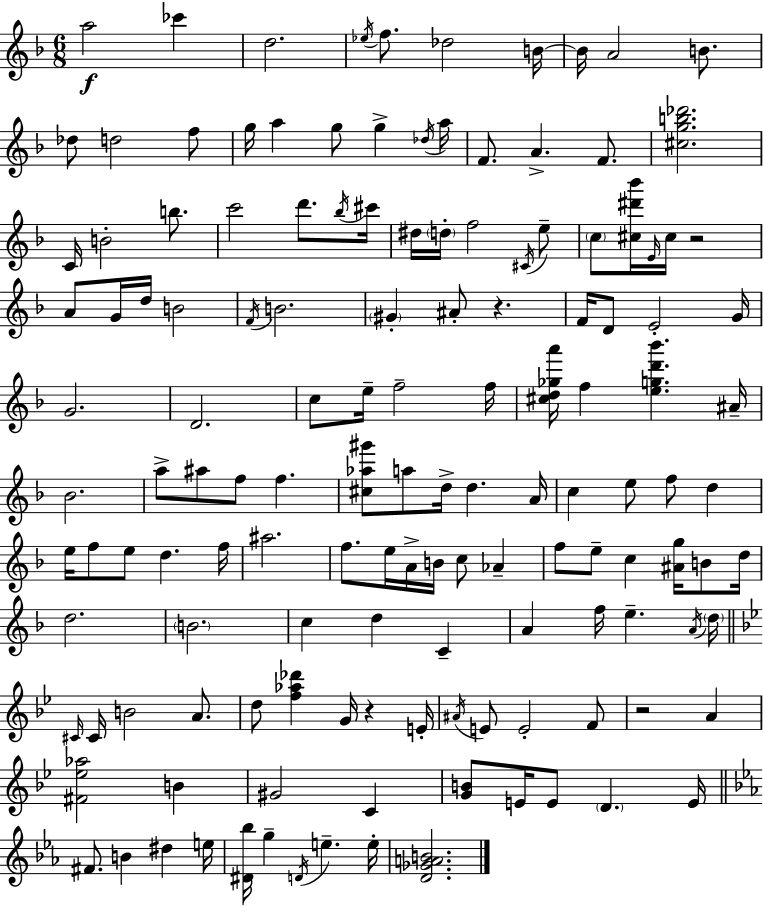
A5/h Cb6/q D5/h. {Eb5/s} F5/e. Db5/h B4/s B4/s A4/h B4/e. Db5/e D5/h F5/e G5/s A5/q G5/e G5/q {Db5/s} A5/s F4/e. A4/q. F4/e. [C#5,G5,B5,Db6]/h. C4/s B4/h B5/e. C6/h D6/e. {Bb5/s} C#6/s D#5/s D5/s F5/h {C#4/s} E5/e C5/e [C#5,D#6,Bb6]/s {E4/s} C#5/s R/h A4/e G4/s D5/s B4/h {F4/s} B4/h. G#4/q A#4/e R/q. F4/s D4/e E4/h G4/s G4/h. D4/h. C5/e E5/s F5/h F5/s [C#5,D5,Gb5,A6]/s F5/q [E5,G5,D6,Bb6]/q. A#4/s Bb4/h. A5/e A#5/e F5/e F5/q. [C#5,Ab5,G#6]/e A5/e D5/s D5/q. A4/s C5/q E5/e F5/e D5/q E5/s F5/e E5/e D5/q. F5/s A#5/h. F5/e. E5/s A4/s B4/s C5/e Ab4/q F5/e E5/e C5/q [A#4,G5]/s B4/e D5/s D5/h. B4/h. C5/q D5/q C4/q A4/q F5/s E5/q. {A4/s} D5/s {C#4/s} C#4/s B4/h A4/e. D5/e [F5,Ab5,Db6]/q G4/s R/q E4/s {A#4/s} E4/e E4/h F4/e R/h A4/q [F#4,Eb5,Ab5]/h B4/q G#4/h C4/q [G4,B4]/e E4/s E4/e D4/q. E4/s F#4/e. B4/q D#5/q E5/s [D#4,Bb5]/s G5/q {D4/s} E5/q. E5/s [D4,Gb4,A4,B4]/h.